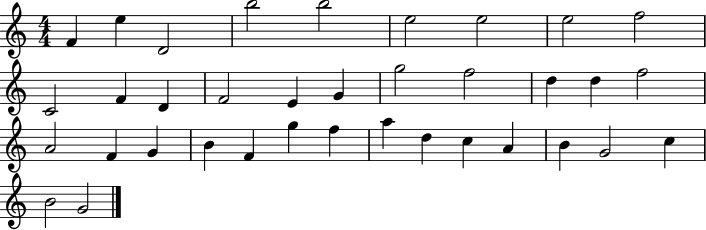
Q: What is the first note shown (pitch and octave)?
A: F4